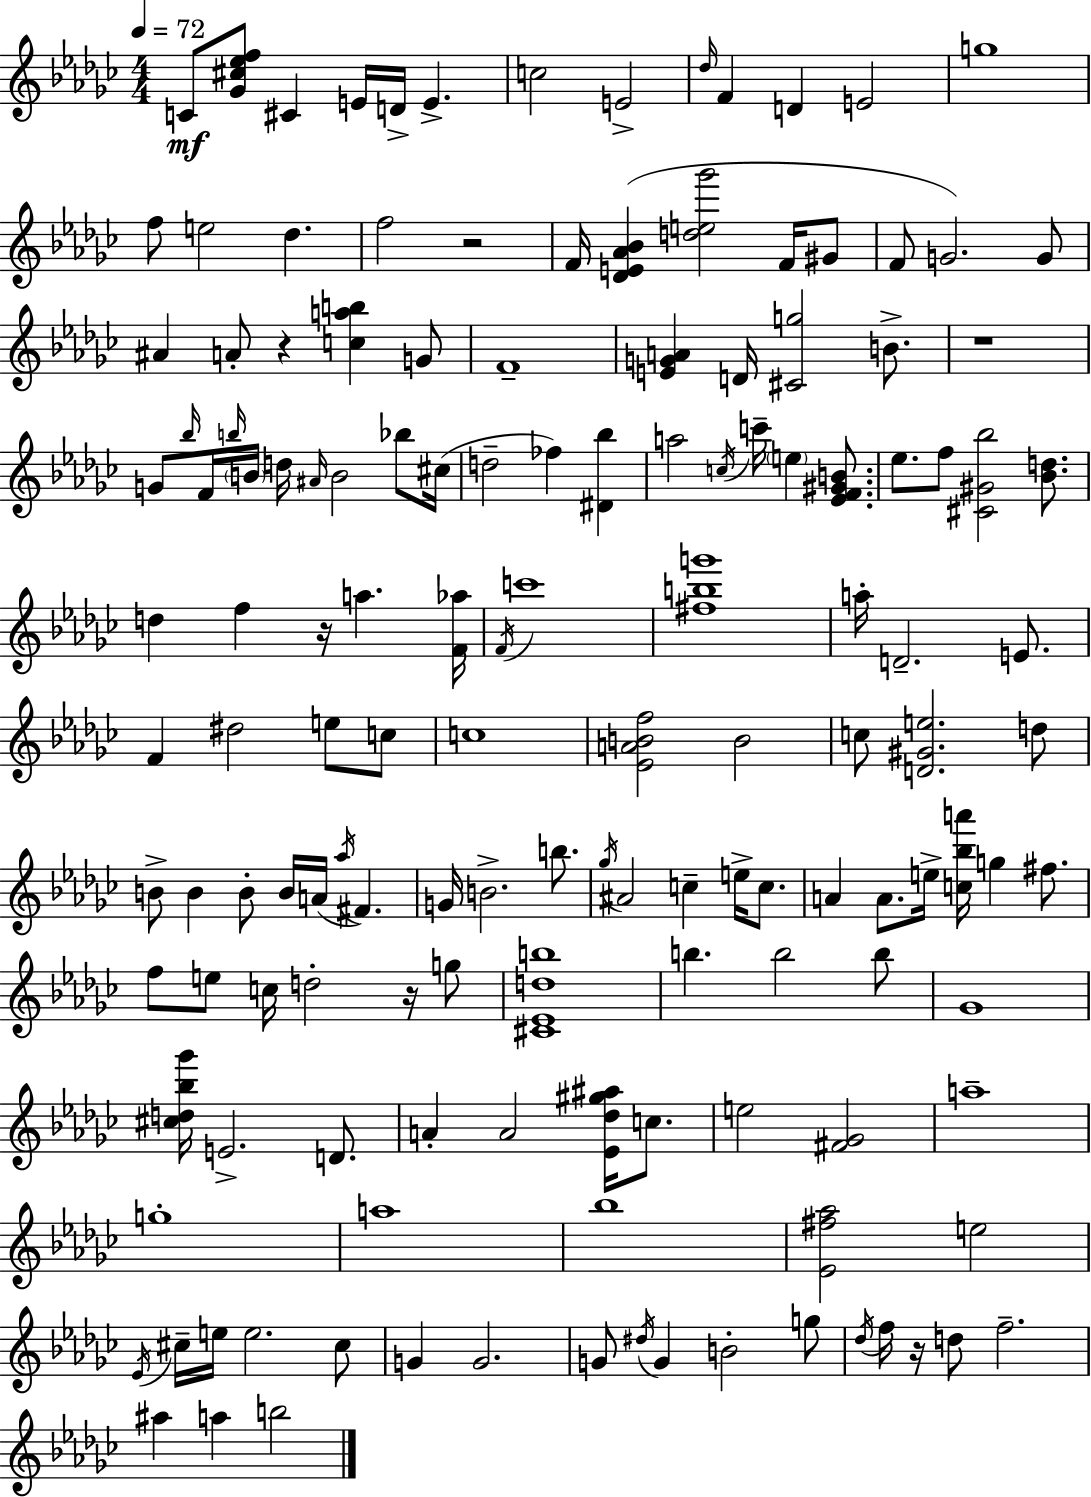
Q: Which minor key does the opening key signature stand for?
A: Eb minor